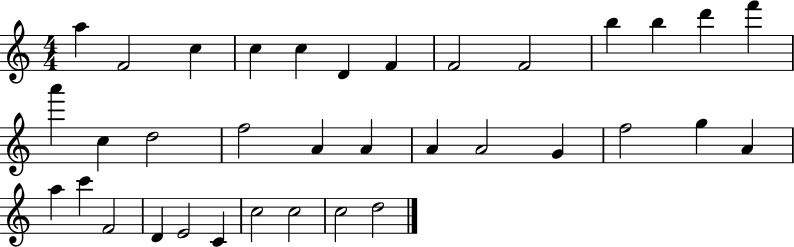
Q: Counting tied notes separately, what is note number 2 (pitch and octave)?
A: F4